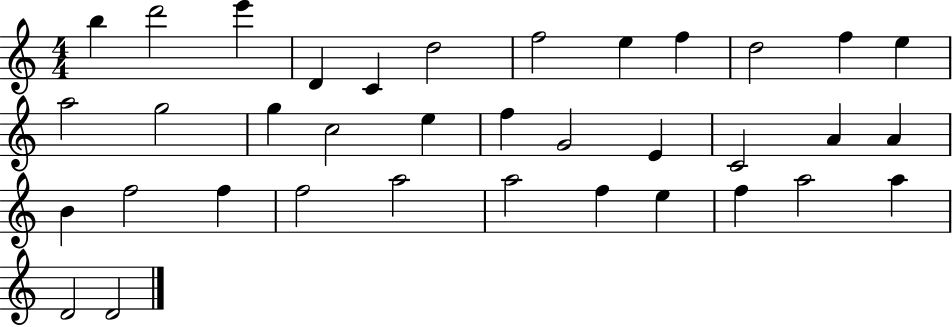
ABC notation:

X:1
T:
M:4/4
L:1/8
K:C
b2 d'4 e'2 | D2 C2 d4 | f4 e2 f2 | d4 f2 e2 |
a4 g4 | g2 c4 e2 | f2 G4 E2 | C4 A2 A2 |
B2 f4 f2 | f4 a4 | a4 f2 e2 | f2 a4 a2 |
D4 D4 |]